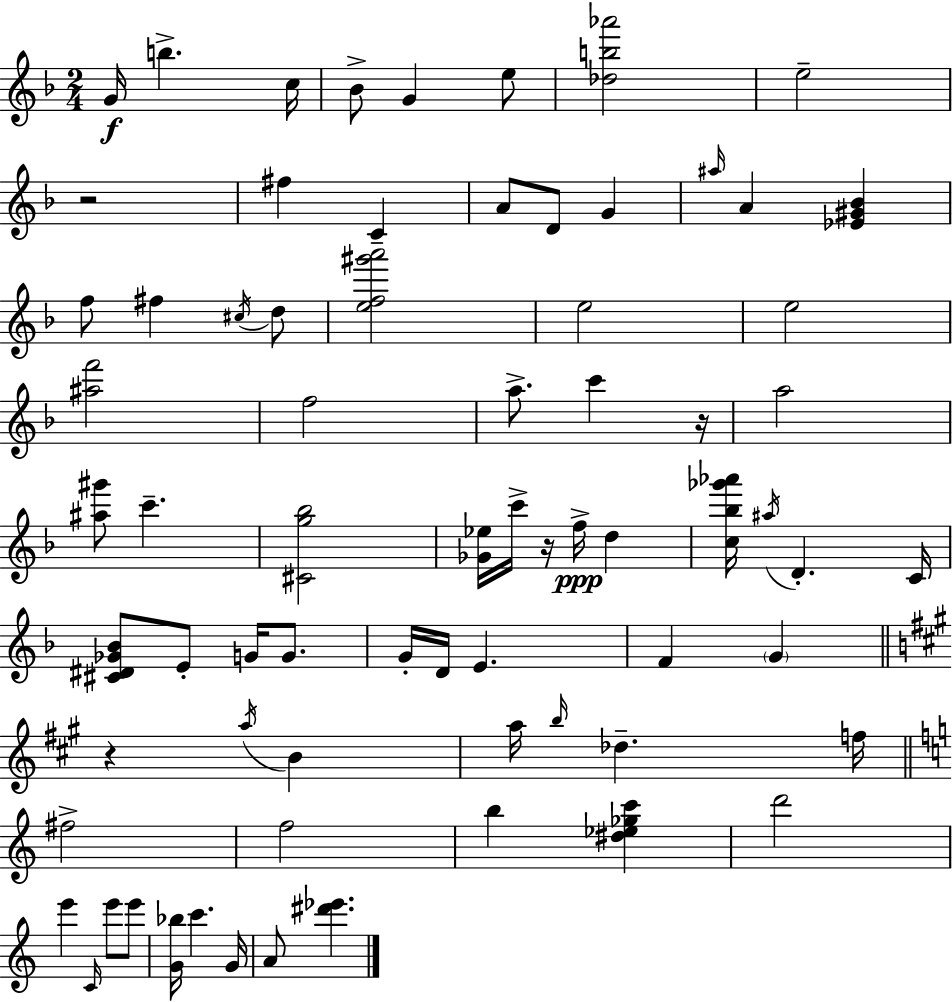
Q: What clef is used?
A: treble